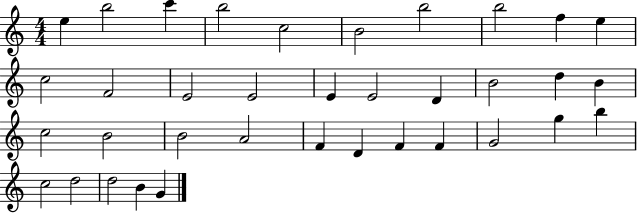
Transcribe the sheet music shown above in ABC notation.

X:1
T:
M:4/4
L:1/8
K:C
e2 b4 c'2 | b4 c4 | B4 b4 | b4 f2 e2 |
c4 F4 | E4 E4 | E2 E4 D2 | B4 d2 B2 |
c4 B4 | B4 A4 | F2 D2 F2 F2 | G4 g2 b2 |
c4 d4 | d4 B2 G2 |]